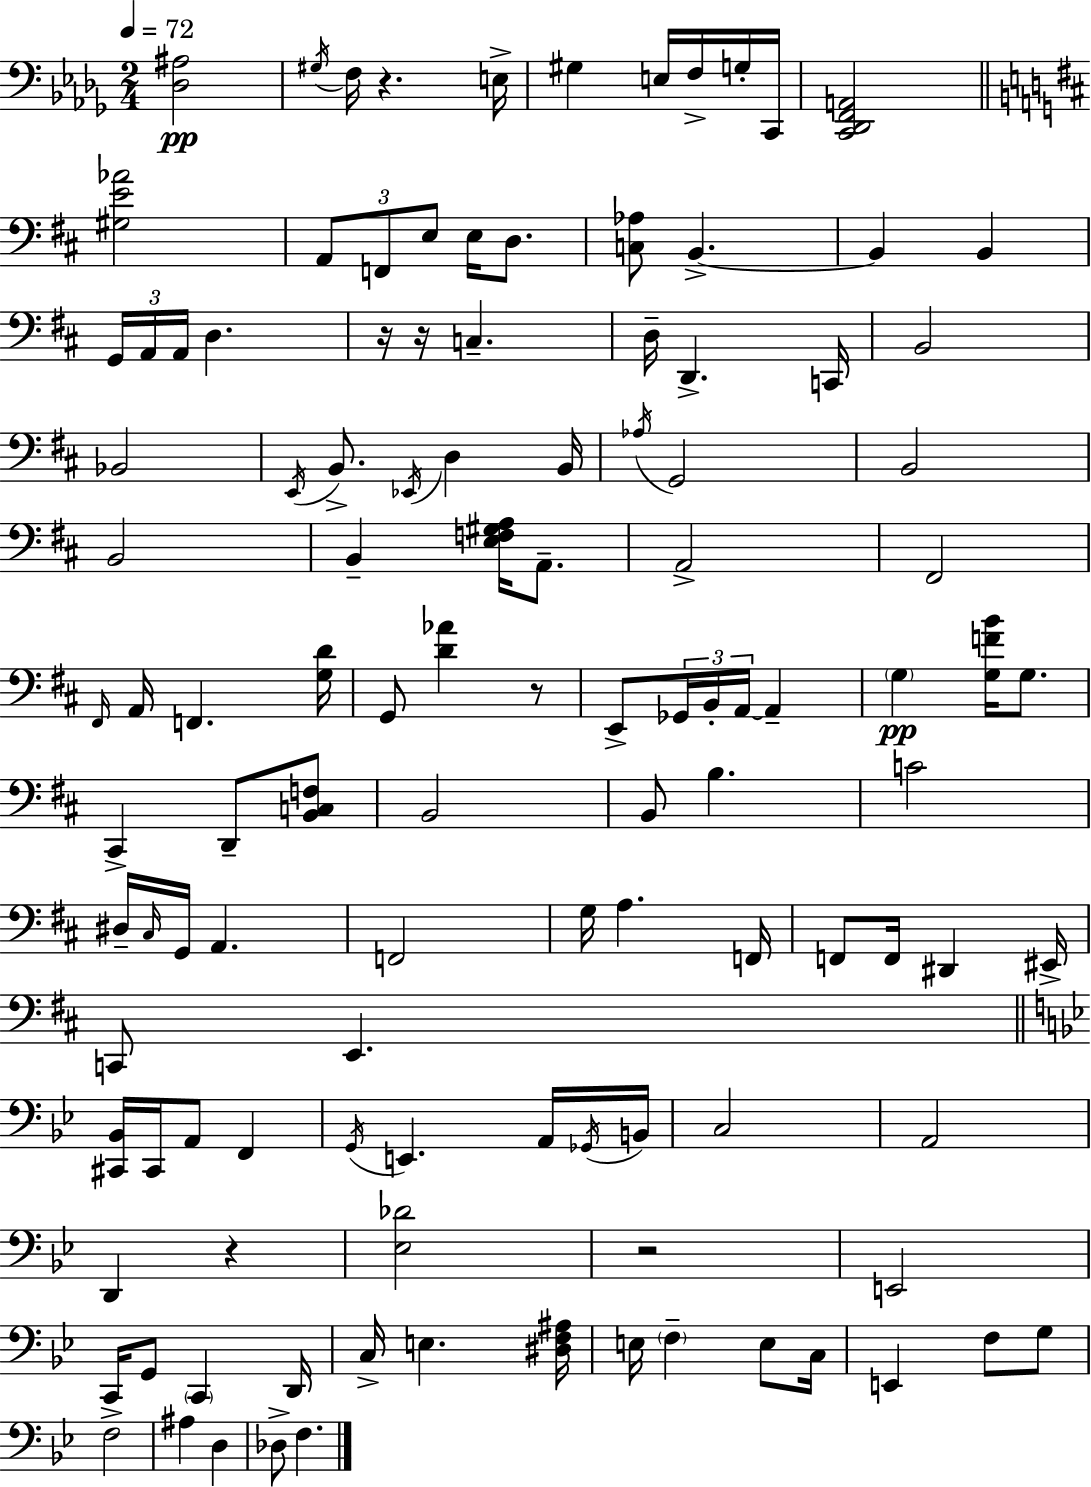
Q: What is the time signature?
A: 2/4